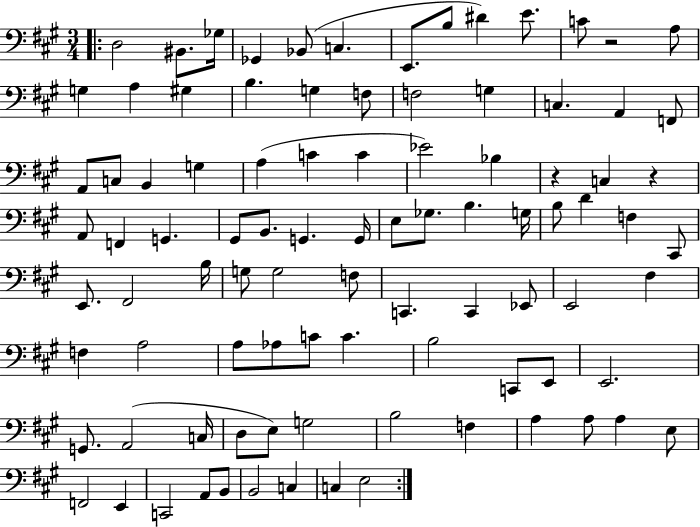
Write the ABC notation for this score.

X:1
T:
M:3/4
L:1/8
K:A clef=bass
|: D,4 ^B,,3/2 _G,/2 | _G,,2 (_B,, =C,3 | E,,3/2 B, ^D2) E3/2 | =C z4 A, |
=G,2 A,2 ^G,2 | B,3 =G,2 =F, | =F,4 =G,2 | =C,3 A,,2 =F,, |
A,, =C, B,,2 =G,2 | (A,2 =C2 =C2 | _E4) _B,2 | z2 =C,2 z2 |
A,, =F,,2 =G,,3 | G,, B,,3/2 =G,,3 =G,,/2 | E, _G,3/2 B,3 =G,/2 | B, D2 =F,2 C,, |
E,,3/2 F,,4 B,/2 | =G, =G,4 =F, | =C,,3 =C,,2 _E,, | E,,4 F,2 |
=F,2 A,4 | A, _A, =C =C3 | B,4 =C,, E,, | E,,6 |
=G,,3/2 (A,,4 =C,/2 | D, E,) =G,4 | B,4 =F,2 | A,2 A, A,2 E, |
=F,,4 E,,2 | =C,,4 A,, B,, | B,,4 =C,2 | =C,2 E,4 :|